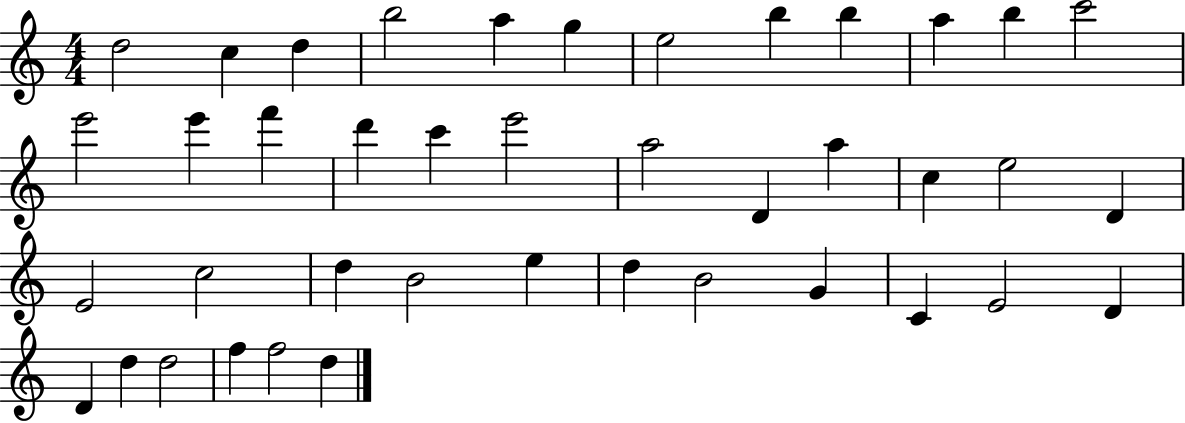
D5/h C5/q D5/q B5/h A5/q G5/q E5/h B5/q B5/q A5/q B5/q C6/h E6/h E6/q F6/q D6/q C6/q E6/h A5/h D4/q A5/q C5/q E5/h D4/q E4/h C5/h D5/q B4/h E5/q D5/q B4/h G4/q C4/q E4/h D4/q D4/q D5/q D5/h F5/q F5/h D5/q